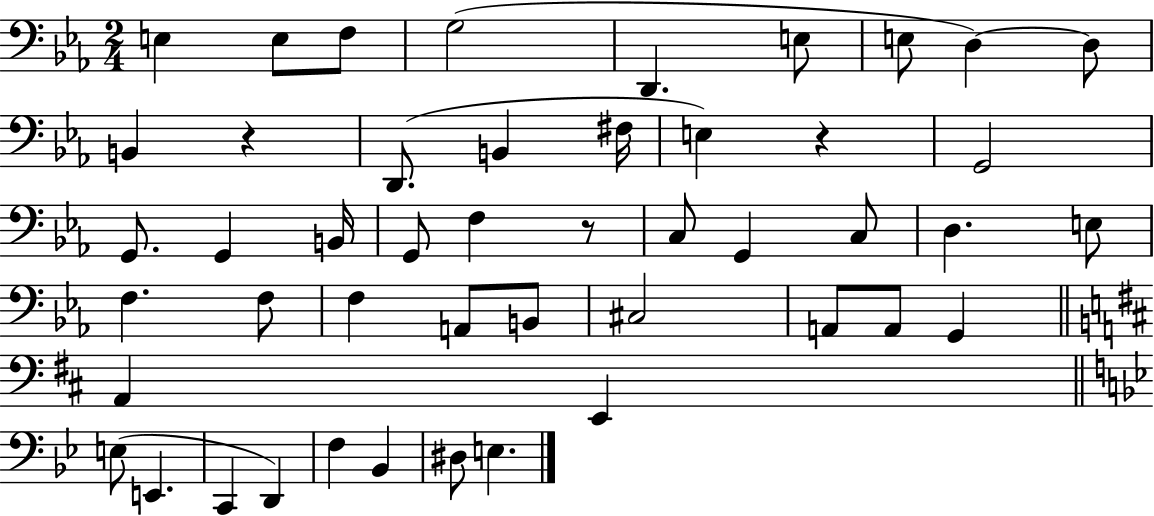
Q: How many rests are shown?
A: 3